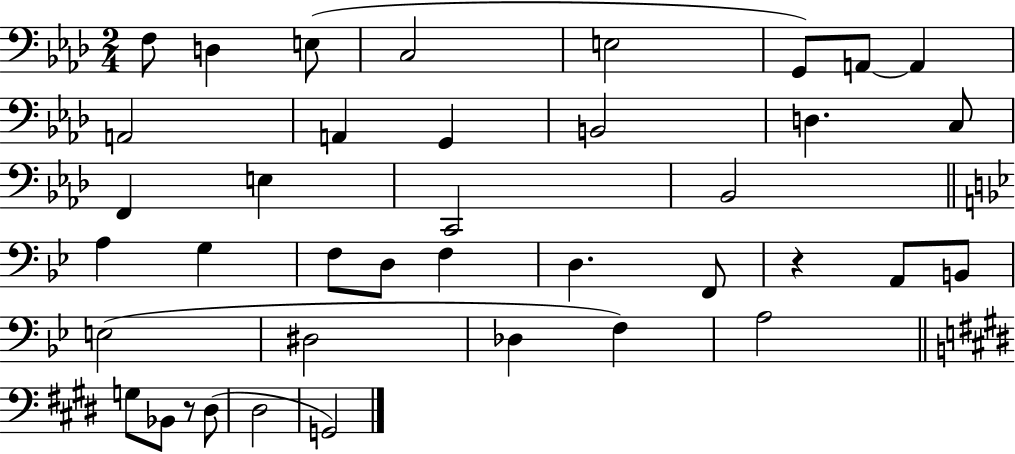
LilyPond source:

{
  \clef bass
  \numericTimeSignature
  \time 2/4
  \key aes \major
  f8 d4 e8( | c2 | e2 | g,8) a,8~ a,4 | \break a,2 | a,4 g,4 | b,2 | d4. c8 | \break f,4 e4 | c,2 | bes,2 | \bar "||" \break \key bes \major a4 g4 | f8 d8 f4 | d4. f,8 | r4 a,8 b,8 | \break e2( | dis2 | des4 f4) | a2 | \break \bar "||" \break \key e \major g8 bes,8 r8 dis8( | dis2 | g,2) | \bar "|."
}